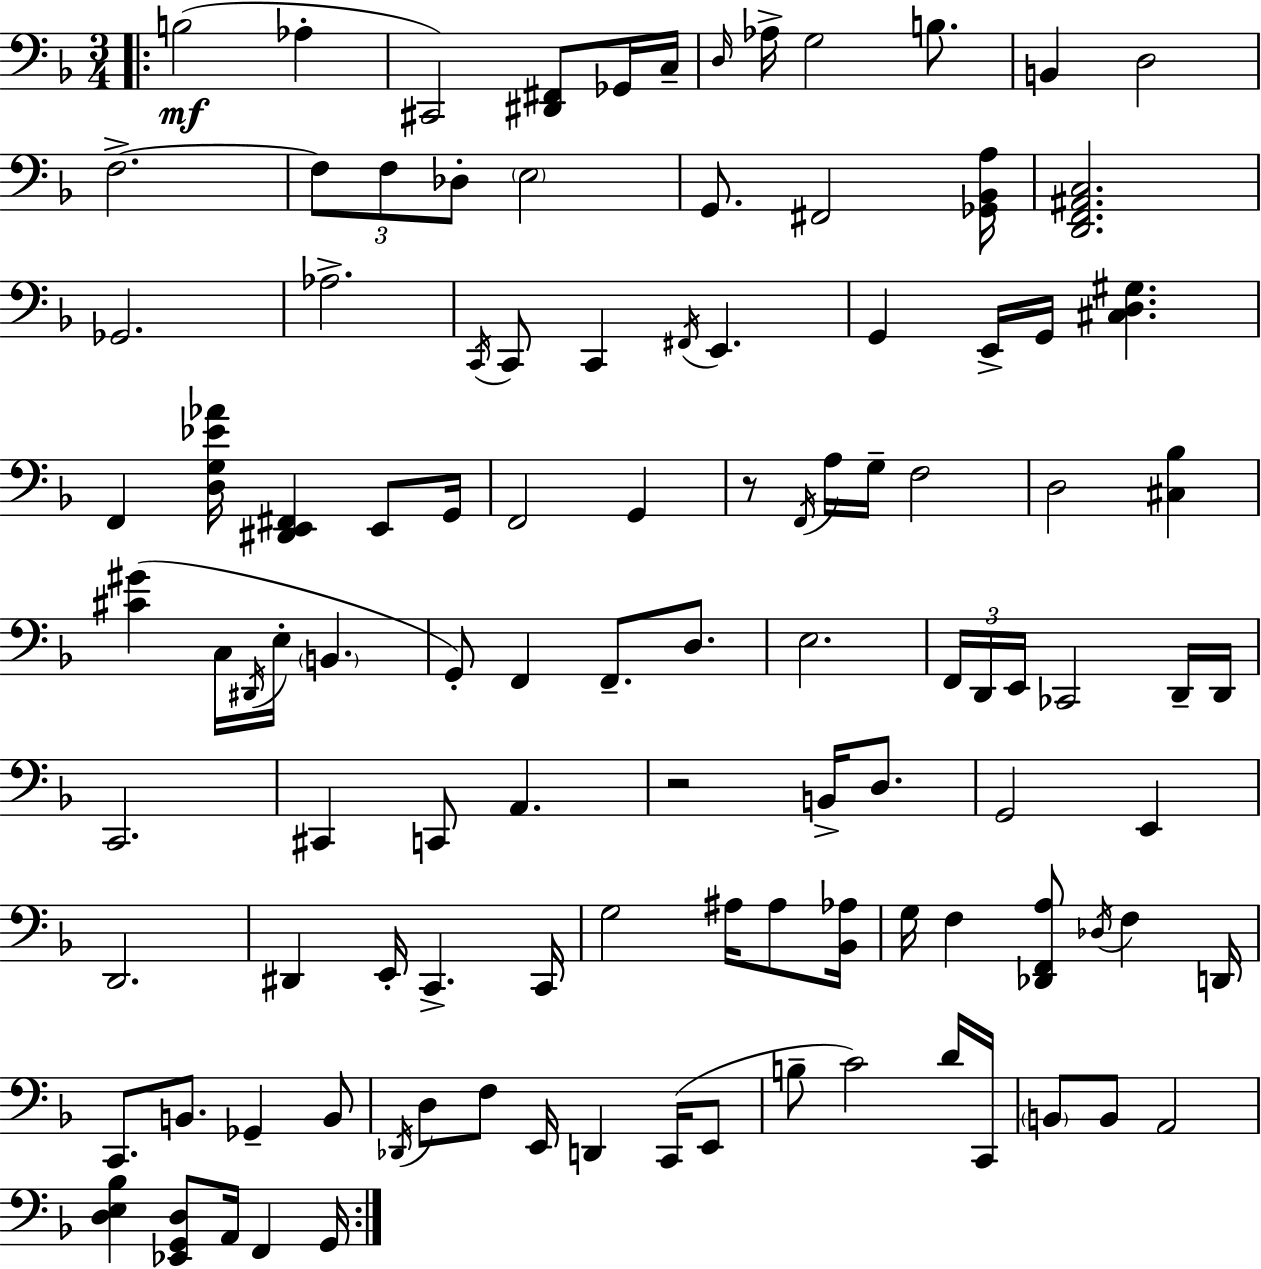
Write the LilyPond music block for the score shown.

{
  \clef bass
  \numericTimeSignature
  \time 3/4
  \key f \major
  \repeat volta 2 { \bar ".|:" b2(\mf aes4-. | cis,2) <dis, fis,>8 ges,16 c16-- | \grace { d16 } aes16-> g2 b8. | b,4 d2 | \break f2.->~ | \tuplet 3/2 { f8 f8 des8-. } \parenthesize e2 | g,8. fis,2 <ges, bes, a>16 | <d, f, ais, c>2. | \break ges,2. | aes2.-> | \acciaccatura { c,16 } c,8 c,4 \acciaccatura { fis,16 } e,4. | g,4 e,16-> g,16 <cis d gis>4. | \break f,4 <d g ees' aes'>16 <dis, e, fis,>4 e,8 g,16 | f,2 g,4 | r8 \acciaccatura { f,16 } a16 g16-- f2 | d2 <cis bes>4 | \break <cis' gis'>4( c16 \acciaccatura { dis,16 } e16-. \parenthesize b,4. | g,8-.) f,4 f,8.-- d8. | e2. | \tuplet 3/2 { f,16 d,16 e,16 } ces,2 d,16-- d,16 | \break c,2. | cis,4 c,8 a,4. | r2 b,16-> d8. | g,2 e,4 | \break d,2. | dis,4 e,16-. c,4.-> c,16 | g2 ais16 ais8 <bes, aes>16 | g16 f4 <des, f, a>8 \acciaccatura { des16 } f4 d,16 | \break c,8. b,8. ges,4-- b,8 | \acciaccatura { des,16 } d8 f8 e,16 d,4 c,16( e,8 | b8-- c'2) d'16 c,16 | \parenthesize b,8 b,8 a,2 | \break <d e bes>4 <ees, g, d>8 a,16 f,4 g,16 | }
}